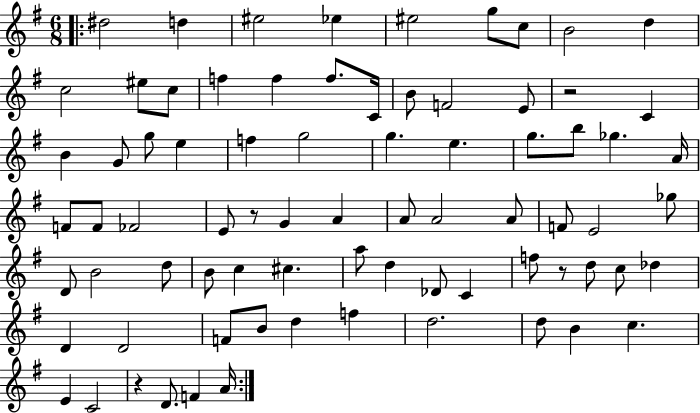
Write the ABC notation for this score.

X:1
T:
M:6/8
L:1/8
K:G
|: ^d4 =d2 | ^e4 _e2 | ^e4 g c | B4 d2 |
c4 ^e c | =f2 =f2 =f3/2 C/2 | B =F4 E | z4 C2 |
B2 G g e2 | =f2 g4 | g3 e3 | g3/2 b _g3 A/2 |
=F =F _F4 | E z G2 A2 | A A4 A | =F E4 _g |
D B4 d | B c2 ^c3 | a d2 _D C2 | =f z d c _d2 |
D2 D4 | =F B d2 =f2 | d6 | d B2 c3 |
E2 C4 | z2 D3/2 =F2 A/2 :|